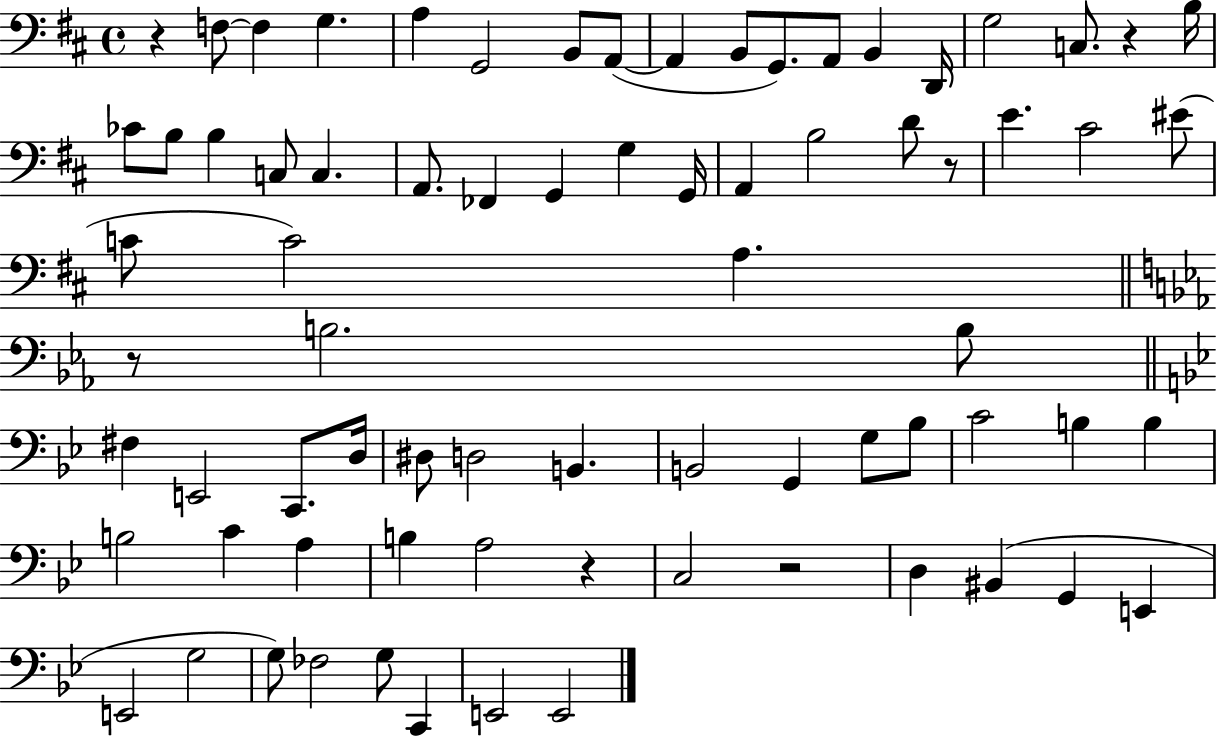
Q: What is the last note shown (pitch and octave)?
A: E2